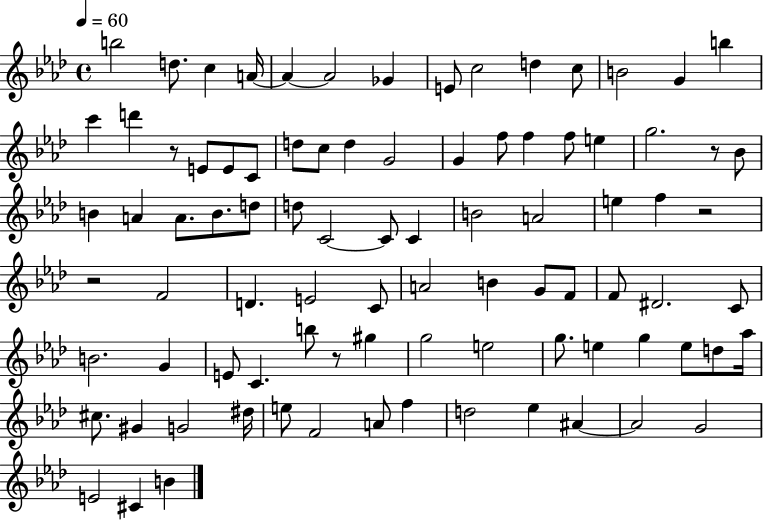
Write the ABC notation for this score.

X:1
T:
M:C
L:1/8
Q:1/4=60
K:Ab
=b4 =d3/2 c2 =A/2- | =A2- =A4 _G2 | =E c4 =d2 c | =B4 G2 =b2 |
c'2 =d'2 z =E =E C | =d c =d2 G4 | G2 f f2 f =e2 | g6 z B |
=B2 =A2 =A3/2 =B3/2 =d | =d C4- C C2 | =B4 =A4 | =e2 f2 z4 |
z4 F4 | =D3 =E4 C | =A4 =B2 G F | F ^D6 C |
=B6 G2 | =E C3 =b z ^g2 | g4 =e4 | g3/2 =e2 g2 =e =d a/2 |
^c3/2 ^G2 =G4 ^d/2 | =e F4 =A f2 | =d4 e2 ^A2- | ^A4 G4 |
=E4 ^C2 =B2 |]